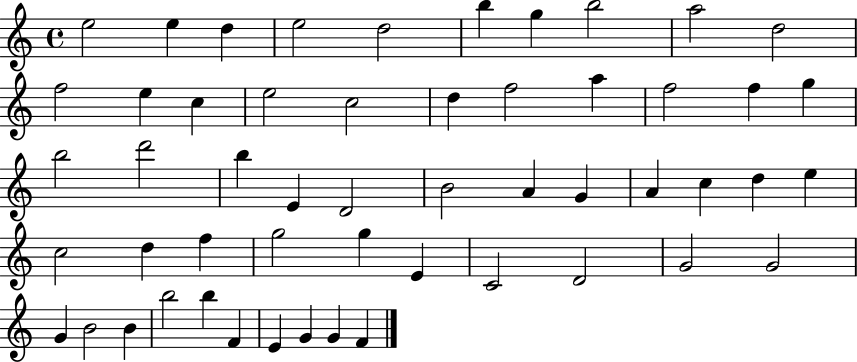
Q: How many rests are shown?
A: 0